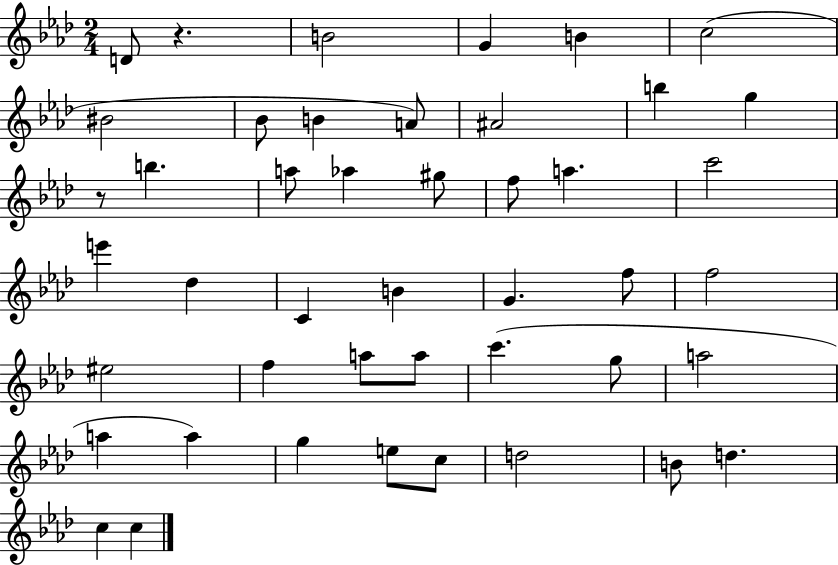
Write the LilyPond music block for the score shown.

{
  \clef treble
  \numericTimeSignature
  \time 2/4
  \key aes \major
  d'8 r4. | b'2 | g'4 b'4 | c''2( | \break bis'2 | bes'8 b'4 a'8) | ais'2 | b''4 g''4 | \break r8 b''4. | a''8 aes''4 gis''8 | f''8 a''4. | c'''2 | \break e'''4 des''4 | c'4 b'4 | g'4. f''8 | f''2 | \break eis''2 | f''4 a''8 a''8 | c'''4.( g''8 | a''2 | \break a''4 a''4) | g''4 e''8 c''8 | d''2 | b'8 d''4. | \break c''4 c''4 | \bar "|."
}